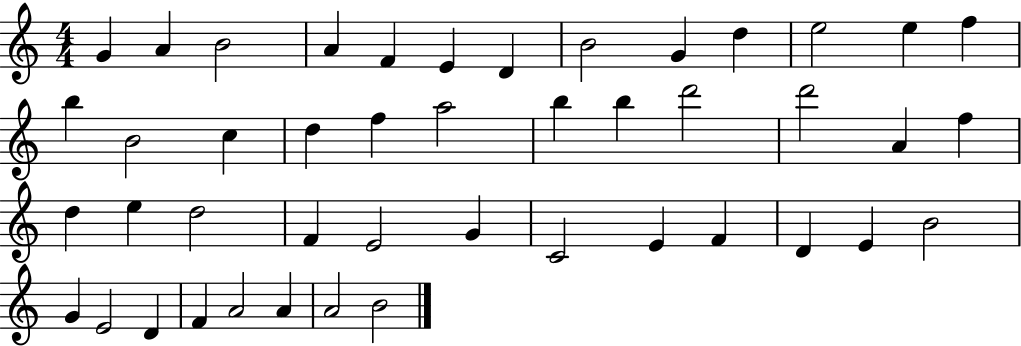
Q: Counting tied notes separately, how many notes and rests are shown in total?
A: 45